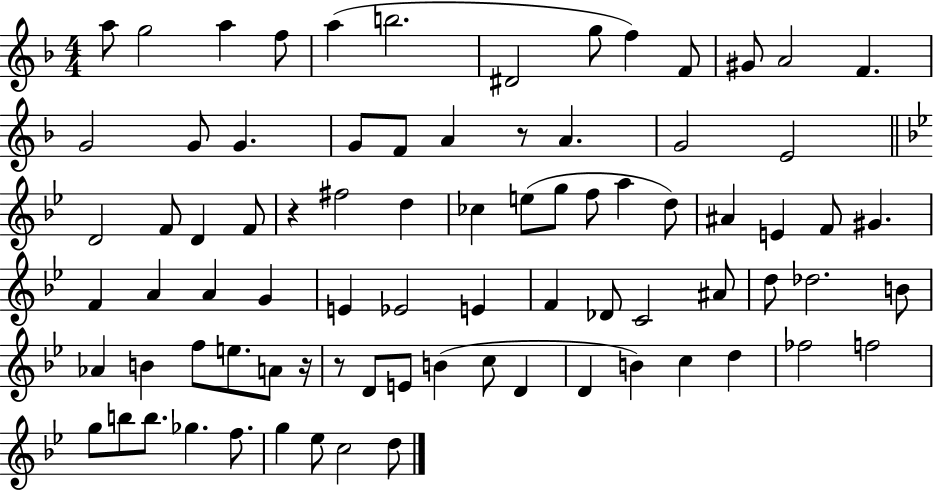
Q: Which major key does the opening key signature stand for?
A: F major